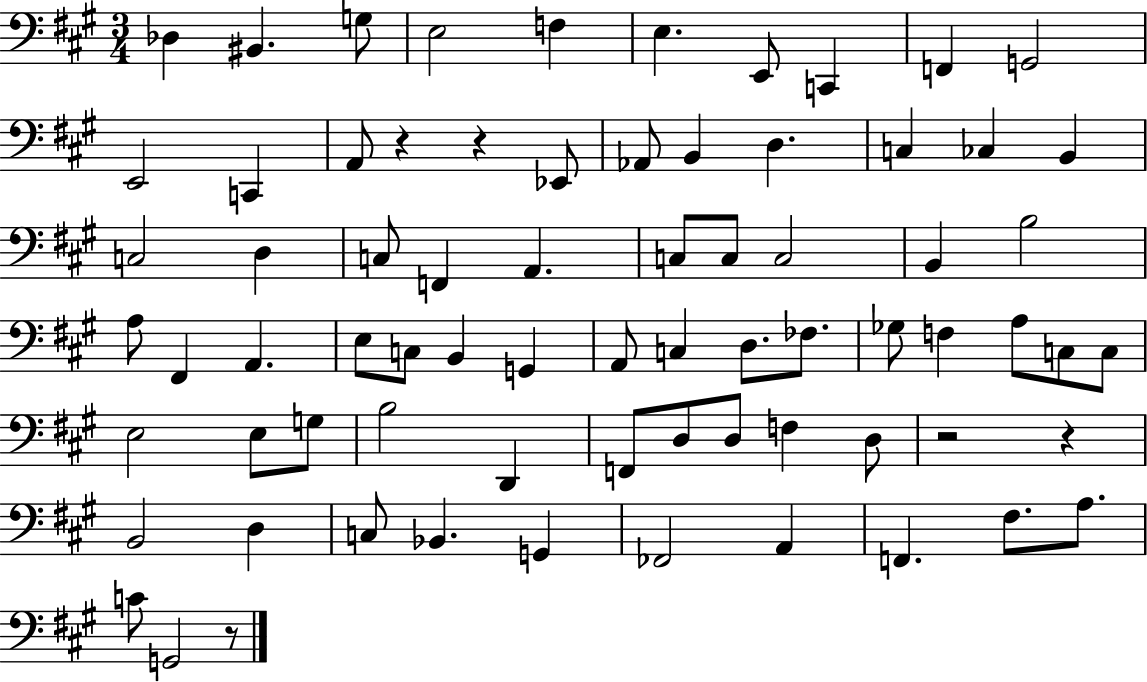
{
  \clef bass
  \numericTimeSignature
  \time 3/4
  \key a \major
  des4 bis,4. g8 | e2 f4 | e4. e,8 c,4 | f,4 g,2 | \break e,2 c,4 | a,8 r4 r4 ees,8 | aes,8 b,4 d4. | c4 ces4 b,4 | \break c2 d4 | c8 f,4 a,4. | c8 c8 c2 | b,4 b2 | \break a8 fis,4 a,4. | e8 c8 b,4 g,4 | a,8 c4 d8. fes8. | ges8 f4 a8 c8 c8 | \break e2 e8 g8 | b2 d,4 | f,8 d8 d8 f4 d8 | r2 r4 | \break b,2 d4 | c8 bes,4. g,4 | fes,2 a,4 | f,4. fis8. a8. | \break c'8 g,2 r8 | \bar "|."
}